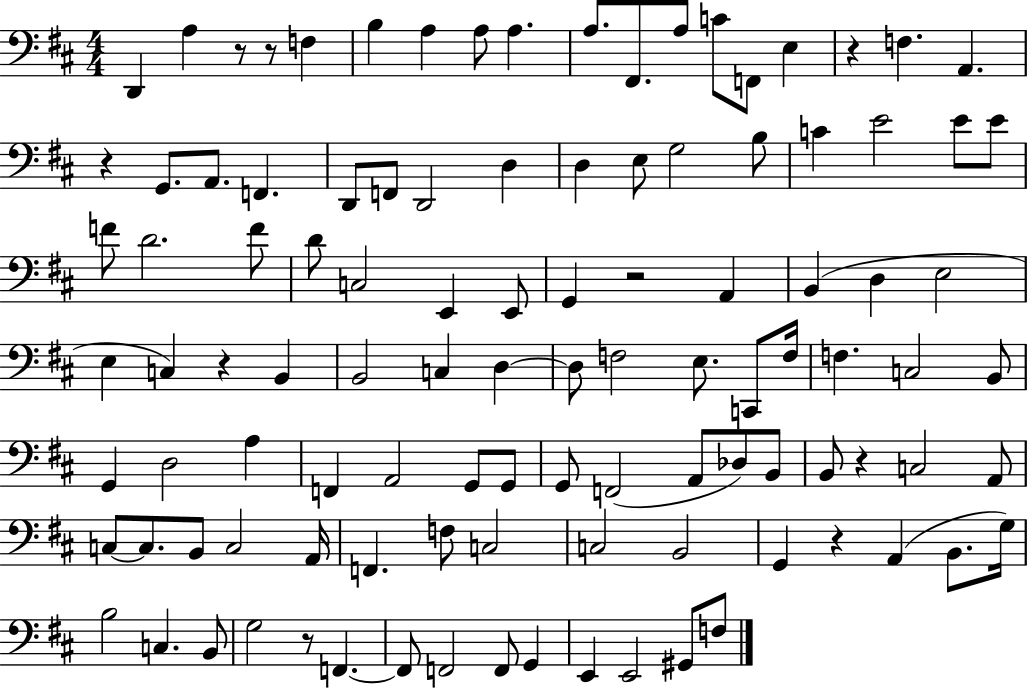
{
  \clef bass
  \numericTimeSignature
  \time 4/4
  \key d \major
  d,4 a4 r8 r8 f4 | b4 a4 a8 a4. | a8. fis,8. a8 c'8 f,8 e4 | r4 f4. a,4. | \break r4 g,8. a,8. f,4. | d,8 f,8 d,2 d4 | d4 e8 g2 b8 | c'4 e'2 e'8 e'8 | \break f'8 d'2. f'8 | d'8 c2 e,4 e,8 | g,4 r2 a,4 | b,4( d4 e2 | \break e4 c4) r4 b,4 | b,2 c4 d4~ | d8 f2 e8. c,8 f16 | f4. c2 b,8 | \break g,4 d2 a4 | f,4 a,2 g,8 g,8 | g,8 f,2( a,8 des8) b,8 | b,8 r4 c2 a,8 | \break c8~ c8. b,8 c2 a,16 | f,4. f8 c2 | c2 b,2 | g,4 r4 a,4( b,8. g16) | \break b2 c4. b,8 | g2 r8 f,4.~ | f,8 f,2 f,8 g,4 | e,4 e,2 gis,8 f8 | \break \bar "|."
}